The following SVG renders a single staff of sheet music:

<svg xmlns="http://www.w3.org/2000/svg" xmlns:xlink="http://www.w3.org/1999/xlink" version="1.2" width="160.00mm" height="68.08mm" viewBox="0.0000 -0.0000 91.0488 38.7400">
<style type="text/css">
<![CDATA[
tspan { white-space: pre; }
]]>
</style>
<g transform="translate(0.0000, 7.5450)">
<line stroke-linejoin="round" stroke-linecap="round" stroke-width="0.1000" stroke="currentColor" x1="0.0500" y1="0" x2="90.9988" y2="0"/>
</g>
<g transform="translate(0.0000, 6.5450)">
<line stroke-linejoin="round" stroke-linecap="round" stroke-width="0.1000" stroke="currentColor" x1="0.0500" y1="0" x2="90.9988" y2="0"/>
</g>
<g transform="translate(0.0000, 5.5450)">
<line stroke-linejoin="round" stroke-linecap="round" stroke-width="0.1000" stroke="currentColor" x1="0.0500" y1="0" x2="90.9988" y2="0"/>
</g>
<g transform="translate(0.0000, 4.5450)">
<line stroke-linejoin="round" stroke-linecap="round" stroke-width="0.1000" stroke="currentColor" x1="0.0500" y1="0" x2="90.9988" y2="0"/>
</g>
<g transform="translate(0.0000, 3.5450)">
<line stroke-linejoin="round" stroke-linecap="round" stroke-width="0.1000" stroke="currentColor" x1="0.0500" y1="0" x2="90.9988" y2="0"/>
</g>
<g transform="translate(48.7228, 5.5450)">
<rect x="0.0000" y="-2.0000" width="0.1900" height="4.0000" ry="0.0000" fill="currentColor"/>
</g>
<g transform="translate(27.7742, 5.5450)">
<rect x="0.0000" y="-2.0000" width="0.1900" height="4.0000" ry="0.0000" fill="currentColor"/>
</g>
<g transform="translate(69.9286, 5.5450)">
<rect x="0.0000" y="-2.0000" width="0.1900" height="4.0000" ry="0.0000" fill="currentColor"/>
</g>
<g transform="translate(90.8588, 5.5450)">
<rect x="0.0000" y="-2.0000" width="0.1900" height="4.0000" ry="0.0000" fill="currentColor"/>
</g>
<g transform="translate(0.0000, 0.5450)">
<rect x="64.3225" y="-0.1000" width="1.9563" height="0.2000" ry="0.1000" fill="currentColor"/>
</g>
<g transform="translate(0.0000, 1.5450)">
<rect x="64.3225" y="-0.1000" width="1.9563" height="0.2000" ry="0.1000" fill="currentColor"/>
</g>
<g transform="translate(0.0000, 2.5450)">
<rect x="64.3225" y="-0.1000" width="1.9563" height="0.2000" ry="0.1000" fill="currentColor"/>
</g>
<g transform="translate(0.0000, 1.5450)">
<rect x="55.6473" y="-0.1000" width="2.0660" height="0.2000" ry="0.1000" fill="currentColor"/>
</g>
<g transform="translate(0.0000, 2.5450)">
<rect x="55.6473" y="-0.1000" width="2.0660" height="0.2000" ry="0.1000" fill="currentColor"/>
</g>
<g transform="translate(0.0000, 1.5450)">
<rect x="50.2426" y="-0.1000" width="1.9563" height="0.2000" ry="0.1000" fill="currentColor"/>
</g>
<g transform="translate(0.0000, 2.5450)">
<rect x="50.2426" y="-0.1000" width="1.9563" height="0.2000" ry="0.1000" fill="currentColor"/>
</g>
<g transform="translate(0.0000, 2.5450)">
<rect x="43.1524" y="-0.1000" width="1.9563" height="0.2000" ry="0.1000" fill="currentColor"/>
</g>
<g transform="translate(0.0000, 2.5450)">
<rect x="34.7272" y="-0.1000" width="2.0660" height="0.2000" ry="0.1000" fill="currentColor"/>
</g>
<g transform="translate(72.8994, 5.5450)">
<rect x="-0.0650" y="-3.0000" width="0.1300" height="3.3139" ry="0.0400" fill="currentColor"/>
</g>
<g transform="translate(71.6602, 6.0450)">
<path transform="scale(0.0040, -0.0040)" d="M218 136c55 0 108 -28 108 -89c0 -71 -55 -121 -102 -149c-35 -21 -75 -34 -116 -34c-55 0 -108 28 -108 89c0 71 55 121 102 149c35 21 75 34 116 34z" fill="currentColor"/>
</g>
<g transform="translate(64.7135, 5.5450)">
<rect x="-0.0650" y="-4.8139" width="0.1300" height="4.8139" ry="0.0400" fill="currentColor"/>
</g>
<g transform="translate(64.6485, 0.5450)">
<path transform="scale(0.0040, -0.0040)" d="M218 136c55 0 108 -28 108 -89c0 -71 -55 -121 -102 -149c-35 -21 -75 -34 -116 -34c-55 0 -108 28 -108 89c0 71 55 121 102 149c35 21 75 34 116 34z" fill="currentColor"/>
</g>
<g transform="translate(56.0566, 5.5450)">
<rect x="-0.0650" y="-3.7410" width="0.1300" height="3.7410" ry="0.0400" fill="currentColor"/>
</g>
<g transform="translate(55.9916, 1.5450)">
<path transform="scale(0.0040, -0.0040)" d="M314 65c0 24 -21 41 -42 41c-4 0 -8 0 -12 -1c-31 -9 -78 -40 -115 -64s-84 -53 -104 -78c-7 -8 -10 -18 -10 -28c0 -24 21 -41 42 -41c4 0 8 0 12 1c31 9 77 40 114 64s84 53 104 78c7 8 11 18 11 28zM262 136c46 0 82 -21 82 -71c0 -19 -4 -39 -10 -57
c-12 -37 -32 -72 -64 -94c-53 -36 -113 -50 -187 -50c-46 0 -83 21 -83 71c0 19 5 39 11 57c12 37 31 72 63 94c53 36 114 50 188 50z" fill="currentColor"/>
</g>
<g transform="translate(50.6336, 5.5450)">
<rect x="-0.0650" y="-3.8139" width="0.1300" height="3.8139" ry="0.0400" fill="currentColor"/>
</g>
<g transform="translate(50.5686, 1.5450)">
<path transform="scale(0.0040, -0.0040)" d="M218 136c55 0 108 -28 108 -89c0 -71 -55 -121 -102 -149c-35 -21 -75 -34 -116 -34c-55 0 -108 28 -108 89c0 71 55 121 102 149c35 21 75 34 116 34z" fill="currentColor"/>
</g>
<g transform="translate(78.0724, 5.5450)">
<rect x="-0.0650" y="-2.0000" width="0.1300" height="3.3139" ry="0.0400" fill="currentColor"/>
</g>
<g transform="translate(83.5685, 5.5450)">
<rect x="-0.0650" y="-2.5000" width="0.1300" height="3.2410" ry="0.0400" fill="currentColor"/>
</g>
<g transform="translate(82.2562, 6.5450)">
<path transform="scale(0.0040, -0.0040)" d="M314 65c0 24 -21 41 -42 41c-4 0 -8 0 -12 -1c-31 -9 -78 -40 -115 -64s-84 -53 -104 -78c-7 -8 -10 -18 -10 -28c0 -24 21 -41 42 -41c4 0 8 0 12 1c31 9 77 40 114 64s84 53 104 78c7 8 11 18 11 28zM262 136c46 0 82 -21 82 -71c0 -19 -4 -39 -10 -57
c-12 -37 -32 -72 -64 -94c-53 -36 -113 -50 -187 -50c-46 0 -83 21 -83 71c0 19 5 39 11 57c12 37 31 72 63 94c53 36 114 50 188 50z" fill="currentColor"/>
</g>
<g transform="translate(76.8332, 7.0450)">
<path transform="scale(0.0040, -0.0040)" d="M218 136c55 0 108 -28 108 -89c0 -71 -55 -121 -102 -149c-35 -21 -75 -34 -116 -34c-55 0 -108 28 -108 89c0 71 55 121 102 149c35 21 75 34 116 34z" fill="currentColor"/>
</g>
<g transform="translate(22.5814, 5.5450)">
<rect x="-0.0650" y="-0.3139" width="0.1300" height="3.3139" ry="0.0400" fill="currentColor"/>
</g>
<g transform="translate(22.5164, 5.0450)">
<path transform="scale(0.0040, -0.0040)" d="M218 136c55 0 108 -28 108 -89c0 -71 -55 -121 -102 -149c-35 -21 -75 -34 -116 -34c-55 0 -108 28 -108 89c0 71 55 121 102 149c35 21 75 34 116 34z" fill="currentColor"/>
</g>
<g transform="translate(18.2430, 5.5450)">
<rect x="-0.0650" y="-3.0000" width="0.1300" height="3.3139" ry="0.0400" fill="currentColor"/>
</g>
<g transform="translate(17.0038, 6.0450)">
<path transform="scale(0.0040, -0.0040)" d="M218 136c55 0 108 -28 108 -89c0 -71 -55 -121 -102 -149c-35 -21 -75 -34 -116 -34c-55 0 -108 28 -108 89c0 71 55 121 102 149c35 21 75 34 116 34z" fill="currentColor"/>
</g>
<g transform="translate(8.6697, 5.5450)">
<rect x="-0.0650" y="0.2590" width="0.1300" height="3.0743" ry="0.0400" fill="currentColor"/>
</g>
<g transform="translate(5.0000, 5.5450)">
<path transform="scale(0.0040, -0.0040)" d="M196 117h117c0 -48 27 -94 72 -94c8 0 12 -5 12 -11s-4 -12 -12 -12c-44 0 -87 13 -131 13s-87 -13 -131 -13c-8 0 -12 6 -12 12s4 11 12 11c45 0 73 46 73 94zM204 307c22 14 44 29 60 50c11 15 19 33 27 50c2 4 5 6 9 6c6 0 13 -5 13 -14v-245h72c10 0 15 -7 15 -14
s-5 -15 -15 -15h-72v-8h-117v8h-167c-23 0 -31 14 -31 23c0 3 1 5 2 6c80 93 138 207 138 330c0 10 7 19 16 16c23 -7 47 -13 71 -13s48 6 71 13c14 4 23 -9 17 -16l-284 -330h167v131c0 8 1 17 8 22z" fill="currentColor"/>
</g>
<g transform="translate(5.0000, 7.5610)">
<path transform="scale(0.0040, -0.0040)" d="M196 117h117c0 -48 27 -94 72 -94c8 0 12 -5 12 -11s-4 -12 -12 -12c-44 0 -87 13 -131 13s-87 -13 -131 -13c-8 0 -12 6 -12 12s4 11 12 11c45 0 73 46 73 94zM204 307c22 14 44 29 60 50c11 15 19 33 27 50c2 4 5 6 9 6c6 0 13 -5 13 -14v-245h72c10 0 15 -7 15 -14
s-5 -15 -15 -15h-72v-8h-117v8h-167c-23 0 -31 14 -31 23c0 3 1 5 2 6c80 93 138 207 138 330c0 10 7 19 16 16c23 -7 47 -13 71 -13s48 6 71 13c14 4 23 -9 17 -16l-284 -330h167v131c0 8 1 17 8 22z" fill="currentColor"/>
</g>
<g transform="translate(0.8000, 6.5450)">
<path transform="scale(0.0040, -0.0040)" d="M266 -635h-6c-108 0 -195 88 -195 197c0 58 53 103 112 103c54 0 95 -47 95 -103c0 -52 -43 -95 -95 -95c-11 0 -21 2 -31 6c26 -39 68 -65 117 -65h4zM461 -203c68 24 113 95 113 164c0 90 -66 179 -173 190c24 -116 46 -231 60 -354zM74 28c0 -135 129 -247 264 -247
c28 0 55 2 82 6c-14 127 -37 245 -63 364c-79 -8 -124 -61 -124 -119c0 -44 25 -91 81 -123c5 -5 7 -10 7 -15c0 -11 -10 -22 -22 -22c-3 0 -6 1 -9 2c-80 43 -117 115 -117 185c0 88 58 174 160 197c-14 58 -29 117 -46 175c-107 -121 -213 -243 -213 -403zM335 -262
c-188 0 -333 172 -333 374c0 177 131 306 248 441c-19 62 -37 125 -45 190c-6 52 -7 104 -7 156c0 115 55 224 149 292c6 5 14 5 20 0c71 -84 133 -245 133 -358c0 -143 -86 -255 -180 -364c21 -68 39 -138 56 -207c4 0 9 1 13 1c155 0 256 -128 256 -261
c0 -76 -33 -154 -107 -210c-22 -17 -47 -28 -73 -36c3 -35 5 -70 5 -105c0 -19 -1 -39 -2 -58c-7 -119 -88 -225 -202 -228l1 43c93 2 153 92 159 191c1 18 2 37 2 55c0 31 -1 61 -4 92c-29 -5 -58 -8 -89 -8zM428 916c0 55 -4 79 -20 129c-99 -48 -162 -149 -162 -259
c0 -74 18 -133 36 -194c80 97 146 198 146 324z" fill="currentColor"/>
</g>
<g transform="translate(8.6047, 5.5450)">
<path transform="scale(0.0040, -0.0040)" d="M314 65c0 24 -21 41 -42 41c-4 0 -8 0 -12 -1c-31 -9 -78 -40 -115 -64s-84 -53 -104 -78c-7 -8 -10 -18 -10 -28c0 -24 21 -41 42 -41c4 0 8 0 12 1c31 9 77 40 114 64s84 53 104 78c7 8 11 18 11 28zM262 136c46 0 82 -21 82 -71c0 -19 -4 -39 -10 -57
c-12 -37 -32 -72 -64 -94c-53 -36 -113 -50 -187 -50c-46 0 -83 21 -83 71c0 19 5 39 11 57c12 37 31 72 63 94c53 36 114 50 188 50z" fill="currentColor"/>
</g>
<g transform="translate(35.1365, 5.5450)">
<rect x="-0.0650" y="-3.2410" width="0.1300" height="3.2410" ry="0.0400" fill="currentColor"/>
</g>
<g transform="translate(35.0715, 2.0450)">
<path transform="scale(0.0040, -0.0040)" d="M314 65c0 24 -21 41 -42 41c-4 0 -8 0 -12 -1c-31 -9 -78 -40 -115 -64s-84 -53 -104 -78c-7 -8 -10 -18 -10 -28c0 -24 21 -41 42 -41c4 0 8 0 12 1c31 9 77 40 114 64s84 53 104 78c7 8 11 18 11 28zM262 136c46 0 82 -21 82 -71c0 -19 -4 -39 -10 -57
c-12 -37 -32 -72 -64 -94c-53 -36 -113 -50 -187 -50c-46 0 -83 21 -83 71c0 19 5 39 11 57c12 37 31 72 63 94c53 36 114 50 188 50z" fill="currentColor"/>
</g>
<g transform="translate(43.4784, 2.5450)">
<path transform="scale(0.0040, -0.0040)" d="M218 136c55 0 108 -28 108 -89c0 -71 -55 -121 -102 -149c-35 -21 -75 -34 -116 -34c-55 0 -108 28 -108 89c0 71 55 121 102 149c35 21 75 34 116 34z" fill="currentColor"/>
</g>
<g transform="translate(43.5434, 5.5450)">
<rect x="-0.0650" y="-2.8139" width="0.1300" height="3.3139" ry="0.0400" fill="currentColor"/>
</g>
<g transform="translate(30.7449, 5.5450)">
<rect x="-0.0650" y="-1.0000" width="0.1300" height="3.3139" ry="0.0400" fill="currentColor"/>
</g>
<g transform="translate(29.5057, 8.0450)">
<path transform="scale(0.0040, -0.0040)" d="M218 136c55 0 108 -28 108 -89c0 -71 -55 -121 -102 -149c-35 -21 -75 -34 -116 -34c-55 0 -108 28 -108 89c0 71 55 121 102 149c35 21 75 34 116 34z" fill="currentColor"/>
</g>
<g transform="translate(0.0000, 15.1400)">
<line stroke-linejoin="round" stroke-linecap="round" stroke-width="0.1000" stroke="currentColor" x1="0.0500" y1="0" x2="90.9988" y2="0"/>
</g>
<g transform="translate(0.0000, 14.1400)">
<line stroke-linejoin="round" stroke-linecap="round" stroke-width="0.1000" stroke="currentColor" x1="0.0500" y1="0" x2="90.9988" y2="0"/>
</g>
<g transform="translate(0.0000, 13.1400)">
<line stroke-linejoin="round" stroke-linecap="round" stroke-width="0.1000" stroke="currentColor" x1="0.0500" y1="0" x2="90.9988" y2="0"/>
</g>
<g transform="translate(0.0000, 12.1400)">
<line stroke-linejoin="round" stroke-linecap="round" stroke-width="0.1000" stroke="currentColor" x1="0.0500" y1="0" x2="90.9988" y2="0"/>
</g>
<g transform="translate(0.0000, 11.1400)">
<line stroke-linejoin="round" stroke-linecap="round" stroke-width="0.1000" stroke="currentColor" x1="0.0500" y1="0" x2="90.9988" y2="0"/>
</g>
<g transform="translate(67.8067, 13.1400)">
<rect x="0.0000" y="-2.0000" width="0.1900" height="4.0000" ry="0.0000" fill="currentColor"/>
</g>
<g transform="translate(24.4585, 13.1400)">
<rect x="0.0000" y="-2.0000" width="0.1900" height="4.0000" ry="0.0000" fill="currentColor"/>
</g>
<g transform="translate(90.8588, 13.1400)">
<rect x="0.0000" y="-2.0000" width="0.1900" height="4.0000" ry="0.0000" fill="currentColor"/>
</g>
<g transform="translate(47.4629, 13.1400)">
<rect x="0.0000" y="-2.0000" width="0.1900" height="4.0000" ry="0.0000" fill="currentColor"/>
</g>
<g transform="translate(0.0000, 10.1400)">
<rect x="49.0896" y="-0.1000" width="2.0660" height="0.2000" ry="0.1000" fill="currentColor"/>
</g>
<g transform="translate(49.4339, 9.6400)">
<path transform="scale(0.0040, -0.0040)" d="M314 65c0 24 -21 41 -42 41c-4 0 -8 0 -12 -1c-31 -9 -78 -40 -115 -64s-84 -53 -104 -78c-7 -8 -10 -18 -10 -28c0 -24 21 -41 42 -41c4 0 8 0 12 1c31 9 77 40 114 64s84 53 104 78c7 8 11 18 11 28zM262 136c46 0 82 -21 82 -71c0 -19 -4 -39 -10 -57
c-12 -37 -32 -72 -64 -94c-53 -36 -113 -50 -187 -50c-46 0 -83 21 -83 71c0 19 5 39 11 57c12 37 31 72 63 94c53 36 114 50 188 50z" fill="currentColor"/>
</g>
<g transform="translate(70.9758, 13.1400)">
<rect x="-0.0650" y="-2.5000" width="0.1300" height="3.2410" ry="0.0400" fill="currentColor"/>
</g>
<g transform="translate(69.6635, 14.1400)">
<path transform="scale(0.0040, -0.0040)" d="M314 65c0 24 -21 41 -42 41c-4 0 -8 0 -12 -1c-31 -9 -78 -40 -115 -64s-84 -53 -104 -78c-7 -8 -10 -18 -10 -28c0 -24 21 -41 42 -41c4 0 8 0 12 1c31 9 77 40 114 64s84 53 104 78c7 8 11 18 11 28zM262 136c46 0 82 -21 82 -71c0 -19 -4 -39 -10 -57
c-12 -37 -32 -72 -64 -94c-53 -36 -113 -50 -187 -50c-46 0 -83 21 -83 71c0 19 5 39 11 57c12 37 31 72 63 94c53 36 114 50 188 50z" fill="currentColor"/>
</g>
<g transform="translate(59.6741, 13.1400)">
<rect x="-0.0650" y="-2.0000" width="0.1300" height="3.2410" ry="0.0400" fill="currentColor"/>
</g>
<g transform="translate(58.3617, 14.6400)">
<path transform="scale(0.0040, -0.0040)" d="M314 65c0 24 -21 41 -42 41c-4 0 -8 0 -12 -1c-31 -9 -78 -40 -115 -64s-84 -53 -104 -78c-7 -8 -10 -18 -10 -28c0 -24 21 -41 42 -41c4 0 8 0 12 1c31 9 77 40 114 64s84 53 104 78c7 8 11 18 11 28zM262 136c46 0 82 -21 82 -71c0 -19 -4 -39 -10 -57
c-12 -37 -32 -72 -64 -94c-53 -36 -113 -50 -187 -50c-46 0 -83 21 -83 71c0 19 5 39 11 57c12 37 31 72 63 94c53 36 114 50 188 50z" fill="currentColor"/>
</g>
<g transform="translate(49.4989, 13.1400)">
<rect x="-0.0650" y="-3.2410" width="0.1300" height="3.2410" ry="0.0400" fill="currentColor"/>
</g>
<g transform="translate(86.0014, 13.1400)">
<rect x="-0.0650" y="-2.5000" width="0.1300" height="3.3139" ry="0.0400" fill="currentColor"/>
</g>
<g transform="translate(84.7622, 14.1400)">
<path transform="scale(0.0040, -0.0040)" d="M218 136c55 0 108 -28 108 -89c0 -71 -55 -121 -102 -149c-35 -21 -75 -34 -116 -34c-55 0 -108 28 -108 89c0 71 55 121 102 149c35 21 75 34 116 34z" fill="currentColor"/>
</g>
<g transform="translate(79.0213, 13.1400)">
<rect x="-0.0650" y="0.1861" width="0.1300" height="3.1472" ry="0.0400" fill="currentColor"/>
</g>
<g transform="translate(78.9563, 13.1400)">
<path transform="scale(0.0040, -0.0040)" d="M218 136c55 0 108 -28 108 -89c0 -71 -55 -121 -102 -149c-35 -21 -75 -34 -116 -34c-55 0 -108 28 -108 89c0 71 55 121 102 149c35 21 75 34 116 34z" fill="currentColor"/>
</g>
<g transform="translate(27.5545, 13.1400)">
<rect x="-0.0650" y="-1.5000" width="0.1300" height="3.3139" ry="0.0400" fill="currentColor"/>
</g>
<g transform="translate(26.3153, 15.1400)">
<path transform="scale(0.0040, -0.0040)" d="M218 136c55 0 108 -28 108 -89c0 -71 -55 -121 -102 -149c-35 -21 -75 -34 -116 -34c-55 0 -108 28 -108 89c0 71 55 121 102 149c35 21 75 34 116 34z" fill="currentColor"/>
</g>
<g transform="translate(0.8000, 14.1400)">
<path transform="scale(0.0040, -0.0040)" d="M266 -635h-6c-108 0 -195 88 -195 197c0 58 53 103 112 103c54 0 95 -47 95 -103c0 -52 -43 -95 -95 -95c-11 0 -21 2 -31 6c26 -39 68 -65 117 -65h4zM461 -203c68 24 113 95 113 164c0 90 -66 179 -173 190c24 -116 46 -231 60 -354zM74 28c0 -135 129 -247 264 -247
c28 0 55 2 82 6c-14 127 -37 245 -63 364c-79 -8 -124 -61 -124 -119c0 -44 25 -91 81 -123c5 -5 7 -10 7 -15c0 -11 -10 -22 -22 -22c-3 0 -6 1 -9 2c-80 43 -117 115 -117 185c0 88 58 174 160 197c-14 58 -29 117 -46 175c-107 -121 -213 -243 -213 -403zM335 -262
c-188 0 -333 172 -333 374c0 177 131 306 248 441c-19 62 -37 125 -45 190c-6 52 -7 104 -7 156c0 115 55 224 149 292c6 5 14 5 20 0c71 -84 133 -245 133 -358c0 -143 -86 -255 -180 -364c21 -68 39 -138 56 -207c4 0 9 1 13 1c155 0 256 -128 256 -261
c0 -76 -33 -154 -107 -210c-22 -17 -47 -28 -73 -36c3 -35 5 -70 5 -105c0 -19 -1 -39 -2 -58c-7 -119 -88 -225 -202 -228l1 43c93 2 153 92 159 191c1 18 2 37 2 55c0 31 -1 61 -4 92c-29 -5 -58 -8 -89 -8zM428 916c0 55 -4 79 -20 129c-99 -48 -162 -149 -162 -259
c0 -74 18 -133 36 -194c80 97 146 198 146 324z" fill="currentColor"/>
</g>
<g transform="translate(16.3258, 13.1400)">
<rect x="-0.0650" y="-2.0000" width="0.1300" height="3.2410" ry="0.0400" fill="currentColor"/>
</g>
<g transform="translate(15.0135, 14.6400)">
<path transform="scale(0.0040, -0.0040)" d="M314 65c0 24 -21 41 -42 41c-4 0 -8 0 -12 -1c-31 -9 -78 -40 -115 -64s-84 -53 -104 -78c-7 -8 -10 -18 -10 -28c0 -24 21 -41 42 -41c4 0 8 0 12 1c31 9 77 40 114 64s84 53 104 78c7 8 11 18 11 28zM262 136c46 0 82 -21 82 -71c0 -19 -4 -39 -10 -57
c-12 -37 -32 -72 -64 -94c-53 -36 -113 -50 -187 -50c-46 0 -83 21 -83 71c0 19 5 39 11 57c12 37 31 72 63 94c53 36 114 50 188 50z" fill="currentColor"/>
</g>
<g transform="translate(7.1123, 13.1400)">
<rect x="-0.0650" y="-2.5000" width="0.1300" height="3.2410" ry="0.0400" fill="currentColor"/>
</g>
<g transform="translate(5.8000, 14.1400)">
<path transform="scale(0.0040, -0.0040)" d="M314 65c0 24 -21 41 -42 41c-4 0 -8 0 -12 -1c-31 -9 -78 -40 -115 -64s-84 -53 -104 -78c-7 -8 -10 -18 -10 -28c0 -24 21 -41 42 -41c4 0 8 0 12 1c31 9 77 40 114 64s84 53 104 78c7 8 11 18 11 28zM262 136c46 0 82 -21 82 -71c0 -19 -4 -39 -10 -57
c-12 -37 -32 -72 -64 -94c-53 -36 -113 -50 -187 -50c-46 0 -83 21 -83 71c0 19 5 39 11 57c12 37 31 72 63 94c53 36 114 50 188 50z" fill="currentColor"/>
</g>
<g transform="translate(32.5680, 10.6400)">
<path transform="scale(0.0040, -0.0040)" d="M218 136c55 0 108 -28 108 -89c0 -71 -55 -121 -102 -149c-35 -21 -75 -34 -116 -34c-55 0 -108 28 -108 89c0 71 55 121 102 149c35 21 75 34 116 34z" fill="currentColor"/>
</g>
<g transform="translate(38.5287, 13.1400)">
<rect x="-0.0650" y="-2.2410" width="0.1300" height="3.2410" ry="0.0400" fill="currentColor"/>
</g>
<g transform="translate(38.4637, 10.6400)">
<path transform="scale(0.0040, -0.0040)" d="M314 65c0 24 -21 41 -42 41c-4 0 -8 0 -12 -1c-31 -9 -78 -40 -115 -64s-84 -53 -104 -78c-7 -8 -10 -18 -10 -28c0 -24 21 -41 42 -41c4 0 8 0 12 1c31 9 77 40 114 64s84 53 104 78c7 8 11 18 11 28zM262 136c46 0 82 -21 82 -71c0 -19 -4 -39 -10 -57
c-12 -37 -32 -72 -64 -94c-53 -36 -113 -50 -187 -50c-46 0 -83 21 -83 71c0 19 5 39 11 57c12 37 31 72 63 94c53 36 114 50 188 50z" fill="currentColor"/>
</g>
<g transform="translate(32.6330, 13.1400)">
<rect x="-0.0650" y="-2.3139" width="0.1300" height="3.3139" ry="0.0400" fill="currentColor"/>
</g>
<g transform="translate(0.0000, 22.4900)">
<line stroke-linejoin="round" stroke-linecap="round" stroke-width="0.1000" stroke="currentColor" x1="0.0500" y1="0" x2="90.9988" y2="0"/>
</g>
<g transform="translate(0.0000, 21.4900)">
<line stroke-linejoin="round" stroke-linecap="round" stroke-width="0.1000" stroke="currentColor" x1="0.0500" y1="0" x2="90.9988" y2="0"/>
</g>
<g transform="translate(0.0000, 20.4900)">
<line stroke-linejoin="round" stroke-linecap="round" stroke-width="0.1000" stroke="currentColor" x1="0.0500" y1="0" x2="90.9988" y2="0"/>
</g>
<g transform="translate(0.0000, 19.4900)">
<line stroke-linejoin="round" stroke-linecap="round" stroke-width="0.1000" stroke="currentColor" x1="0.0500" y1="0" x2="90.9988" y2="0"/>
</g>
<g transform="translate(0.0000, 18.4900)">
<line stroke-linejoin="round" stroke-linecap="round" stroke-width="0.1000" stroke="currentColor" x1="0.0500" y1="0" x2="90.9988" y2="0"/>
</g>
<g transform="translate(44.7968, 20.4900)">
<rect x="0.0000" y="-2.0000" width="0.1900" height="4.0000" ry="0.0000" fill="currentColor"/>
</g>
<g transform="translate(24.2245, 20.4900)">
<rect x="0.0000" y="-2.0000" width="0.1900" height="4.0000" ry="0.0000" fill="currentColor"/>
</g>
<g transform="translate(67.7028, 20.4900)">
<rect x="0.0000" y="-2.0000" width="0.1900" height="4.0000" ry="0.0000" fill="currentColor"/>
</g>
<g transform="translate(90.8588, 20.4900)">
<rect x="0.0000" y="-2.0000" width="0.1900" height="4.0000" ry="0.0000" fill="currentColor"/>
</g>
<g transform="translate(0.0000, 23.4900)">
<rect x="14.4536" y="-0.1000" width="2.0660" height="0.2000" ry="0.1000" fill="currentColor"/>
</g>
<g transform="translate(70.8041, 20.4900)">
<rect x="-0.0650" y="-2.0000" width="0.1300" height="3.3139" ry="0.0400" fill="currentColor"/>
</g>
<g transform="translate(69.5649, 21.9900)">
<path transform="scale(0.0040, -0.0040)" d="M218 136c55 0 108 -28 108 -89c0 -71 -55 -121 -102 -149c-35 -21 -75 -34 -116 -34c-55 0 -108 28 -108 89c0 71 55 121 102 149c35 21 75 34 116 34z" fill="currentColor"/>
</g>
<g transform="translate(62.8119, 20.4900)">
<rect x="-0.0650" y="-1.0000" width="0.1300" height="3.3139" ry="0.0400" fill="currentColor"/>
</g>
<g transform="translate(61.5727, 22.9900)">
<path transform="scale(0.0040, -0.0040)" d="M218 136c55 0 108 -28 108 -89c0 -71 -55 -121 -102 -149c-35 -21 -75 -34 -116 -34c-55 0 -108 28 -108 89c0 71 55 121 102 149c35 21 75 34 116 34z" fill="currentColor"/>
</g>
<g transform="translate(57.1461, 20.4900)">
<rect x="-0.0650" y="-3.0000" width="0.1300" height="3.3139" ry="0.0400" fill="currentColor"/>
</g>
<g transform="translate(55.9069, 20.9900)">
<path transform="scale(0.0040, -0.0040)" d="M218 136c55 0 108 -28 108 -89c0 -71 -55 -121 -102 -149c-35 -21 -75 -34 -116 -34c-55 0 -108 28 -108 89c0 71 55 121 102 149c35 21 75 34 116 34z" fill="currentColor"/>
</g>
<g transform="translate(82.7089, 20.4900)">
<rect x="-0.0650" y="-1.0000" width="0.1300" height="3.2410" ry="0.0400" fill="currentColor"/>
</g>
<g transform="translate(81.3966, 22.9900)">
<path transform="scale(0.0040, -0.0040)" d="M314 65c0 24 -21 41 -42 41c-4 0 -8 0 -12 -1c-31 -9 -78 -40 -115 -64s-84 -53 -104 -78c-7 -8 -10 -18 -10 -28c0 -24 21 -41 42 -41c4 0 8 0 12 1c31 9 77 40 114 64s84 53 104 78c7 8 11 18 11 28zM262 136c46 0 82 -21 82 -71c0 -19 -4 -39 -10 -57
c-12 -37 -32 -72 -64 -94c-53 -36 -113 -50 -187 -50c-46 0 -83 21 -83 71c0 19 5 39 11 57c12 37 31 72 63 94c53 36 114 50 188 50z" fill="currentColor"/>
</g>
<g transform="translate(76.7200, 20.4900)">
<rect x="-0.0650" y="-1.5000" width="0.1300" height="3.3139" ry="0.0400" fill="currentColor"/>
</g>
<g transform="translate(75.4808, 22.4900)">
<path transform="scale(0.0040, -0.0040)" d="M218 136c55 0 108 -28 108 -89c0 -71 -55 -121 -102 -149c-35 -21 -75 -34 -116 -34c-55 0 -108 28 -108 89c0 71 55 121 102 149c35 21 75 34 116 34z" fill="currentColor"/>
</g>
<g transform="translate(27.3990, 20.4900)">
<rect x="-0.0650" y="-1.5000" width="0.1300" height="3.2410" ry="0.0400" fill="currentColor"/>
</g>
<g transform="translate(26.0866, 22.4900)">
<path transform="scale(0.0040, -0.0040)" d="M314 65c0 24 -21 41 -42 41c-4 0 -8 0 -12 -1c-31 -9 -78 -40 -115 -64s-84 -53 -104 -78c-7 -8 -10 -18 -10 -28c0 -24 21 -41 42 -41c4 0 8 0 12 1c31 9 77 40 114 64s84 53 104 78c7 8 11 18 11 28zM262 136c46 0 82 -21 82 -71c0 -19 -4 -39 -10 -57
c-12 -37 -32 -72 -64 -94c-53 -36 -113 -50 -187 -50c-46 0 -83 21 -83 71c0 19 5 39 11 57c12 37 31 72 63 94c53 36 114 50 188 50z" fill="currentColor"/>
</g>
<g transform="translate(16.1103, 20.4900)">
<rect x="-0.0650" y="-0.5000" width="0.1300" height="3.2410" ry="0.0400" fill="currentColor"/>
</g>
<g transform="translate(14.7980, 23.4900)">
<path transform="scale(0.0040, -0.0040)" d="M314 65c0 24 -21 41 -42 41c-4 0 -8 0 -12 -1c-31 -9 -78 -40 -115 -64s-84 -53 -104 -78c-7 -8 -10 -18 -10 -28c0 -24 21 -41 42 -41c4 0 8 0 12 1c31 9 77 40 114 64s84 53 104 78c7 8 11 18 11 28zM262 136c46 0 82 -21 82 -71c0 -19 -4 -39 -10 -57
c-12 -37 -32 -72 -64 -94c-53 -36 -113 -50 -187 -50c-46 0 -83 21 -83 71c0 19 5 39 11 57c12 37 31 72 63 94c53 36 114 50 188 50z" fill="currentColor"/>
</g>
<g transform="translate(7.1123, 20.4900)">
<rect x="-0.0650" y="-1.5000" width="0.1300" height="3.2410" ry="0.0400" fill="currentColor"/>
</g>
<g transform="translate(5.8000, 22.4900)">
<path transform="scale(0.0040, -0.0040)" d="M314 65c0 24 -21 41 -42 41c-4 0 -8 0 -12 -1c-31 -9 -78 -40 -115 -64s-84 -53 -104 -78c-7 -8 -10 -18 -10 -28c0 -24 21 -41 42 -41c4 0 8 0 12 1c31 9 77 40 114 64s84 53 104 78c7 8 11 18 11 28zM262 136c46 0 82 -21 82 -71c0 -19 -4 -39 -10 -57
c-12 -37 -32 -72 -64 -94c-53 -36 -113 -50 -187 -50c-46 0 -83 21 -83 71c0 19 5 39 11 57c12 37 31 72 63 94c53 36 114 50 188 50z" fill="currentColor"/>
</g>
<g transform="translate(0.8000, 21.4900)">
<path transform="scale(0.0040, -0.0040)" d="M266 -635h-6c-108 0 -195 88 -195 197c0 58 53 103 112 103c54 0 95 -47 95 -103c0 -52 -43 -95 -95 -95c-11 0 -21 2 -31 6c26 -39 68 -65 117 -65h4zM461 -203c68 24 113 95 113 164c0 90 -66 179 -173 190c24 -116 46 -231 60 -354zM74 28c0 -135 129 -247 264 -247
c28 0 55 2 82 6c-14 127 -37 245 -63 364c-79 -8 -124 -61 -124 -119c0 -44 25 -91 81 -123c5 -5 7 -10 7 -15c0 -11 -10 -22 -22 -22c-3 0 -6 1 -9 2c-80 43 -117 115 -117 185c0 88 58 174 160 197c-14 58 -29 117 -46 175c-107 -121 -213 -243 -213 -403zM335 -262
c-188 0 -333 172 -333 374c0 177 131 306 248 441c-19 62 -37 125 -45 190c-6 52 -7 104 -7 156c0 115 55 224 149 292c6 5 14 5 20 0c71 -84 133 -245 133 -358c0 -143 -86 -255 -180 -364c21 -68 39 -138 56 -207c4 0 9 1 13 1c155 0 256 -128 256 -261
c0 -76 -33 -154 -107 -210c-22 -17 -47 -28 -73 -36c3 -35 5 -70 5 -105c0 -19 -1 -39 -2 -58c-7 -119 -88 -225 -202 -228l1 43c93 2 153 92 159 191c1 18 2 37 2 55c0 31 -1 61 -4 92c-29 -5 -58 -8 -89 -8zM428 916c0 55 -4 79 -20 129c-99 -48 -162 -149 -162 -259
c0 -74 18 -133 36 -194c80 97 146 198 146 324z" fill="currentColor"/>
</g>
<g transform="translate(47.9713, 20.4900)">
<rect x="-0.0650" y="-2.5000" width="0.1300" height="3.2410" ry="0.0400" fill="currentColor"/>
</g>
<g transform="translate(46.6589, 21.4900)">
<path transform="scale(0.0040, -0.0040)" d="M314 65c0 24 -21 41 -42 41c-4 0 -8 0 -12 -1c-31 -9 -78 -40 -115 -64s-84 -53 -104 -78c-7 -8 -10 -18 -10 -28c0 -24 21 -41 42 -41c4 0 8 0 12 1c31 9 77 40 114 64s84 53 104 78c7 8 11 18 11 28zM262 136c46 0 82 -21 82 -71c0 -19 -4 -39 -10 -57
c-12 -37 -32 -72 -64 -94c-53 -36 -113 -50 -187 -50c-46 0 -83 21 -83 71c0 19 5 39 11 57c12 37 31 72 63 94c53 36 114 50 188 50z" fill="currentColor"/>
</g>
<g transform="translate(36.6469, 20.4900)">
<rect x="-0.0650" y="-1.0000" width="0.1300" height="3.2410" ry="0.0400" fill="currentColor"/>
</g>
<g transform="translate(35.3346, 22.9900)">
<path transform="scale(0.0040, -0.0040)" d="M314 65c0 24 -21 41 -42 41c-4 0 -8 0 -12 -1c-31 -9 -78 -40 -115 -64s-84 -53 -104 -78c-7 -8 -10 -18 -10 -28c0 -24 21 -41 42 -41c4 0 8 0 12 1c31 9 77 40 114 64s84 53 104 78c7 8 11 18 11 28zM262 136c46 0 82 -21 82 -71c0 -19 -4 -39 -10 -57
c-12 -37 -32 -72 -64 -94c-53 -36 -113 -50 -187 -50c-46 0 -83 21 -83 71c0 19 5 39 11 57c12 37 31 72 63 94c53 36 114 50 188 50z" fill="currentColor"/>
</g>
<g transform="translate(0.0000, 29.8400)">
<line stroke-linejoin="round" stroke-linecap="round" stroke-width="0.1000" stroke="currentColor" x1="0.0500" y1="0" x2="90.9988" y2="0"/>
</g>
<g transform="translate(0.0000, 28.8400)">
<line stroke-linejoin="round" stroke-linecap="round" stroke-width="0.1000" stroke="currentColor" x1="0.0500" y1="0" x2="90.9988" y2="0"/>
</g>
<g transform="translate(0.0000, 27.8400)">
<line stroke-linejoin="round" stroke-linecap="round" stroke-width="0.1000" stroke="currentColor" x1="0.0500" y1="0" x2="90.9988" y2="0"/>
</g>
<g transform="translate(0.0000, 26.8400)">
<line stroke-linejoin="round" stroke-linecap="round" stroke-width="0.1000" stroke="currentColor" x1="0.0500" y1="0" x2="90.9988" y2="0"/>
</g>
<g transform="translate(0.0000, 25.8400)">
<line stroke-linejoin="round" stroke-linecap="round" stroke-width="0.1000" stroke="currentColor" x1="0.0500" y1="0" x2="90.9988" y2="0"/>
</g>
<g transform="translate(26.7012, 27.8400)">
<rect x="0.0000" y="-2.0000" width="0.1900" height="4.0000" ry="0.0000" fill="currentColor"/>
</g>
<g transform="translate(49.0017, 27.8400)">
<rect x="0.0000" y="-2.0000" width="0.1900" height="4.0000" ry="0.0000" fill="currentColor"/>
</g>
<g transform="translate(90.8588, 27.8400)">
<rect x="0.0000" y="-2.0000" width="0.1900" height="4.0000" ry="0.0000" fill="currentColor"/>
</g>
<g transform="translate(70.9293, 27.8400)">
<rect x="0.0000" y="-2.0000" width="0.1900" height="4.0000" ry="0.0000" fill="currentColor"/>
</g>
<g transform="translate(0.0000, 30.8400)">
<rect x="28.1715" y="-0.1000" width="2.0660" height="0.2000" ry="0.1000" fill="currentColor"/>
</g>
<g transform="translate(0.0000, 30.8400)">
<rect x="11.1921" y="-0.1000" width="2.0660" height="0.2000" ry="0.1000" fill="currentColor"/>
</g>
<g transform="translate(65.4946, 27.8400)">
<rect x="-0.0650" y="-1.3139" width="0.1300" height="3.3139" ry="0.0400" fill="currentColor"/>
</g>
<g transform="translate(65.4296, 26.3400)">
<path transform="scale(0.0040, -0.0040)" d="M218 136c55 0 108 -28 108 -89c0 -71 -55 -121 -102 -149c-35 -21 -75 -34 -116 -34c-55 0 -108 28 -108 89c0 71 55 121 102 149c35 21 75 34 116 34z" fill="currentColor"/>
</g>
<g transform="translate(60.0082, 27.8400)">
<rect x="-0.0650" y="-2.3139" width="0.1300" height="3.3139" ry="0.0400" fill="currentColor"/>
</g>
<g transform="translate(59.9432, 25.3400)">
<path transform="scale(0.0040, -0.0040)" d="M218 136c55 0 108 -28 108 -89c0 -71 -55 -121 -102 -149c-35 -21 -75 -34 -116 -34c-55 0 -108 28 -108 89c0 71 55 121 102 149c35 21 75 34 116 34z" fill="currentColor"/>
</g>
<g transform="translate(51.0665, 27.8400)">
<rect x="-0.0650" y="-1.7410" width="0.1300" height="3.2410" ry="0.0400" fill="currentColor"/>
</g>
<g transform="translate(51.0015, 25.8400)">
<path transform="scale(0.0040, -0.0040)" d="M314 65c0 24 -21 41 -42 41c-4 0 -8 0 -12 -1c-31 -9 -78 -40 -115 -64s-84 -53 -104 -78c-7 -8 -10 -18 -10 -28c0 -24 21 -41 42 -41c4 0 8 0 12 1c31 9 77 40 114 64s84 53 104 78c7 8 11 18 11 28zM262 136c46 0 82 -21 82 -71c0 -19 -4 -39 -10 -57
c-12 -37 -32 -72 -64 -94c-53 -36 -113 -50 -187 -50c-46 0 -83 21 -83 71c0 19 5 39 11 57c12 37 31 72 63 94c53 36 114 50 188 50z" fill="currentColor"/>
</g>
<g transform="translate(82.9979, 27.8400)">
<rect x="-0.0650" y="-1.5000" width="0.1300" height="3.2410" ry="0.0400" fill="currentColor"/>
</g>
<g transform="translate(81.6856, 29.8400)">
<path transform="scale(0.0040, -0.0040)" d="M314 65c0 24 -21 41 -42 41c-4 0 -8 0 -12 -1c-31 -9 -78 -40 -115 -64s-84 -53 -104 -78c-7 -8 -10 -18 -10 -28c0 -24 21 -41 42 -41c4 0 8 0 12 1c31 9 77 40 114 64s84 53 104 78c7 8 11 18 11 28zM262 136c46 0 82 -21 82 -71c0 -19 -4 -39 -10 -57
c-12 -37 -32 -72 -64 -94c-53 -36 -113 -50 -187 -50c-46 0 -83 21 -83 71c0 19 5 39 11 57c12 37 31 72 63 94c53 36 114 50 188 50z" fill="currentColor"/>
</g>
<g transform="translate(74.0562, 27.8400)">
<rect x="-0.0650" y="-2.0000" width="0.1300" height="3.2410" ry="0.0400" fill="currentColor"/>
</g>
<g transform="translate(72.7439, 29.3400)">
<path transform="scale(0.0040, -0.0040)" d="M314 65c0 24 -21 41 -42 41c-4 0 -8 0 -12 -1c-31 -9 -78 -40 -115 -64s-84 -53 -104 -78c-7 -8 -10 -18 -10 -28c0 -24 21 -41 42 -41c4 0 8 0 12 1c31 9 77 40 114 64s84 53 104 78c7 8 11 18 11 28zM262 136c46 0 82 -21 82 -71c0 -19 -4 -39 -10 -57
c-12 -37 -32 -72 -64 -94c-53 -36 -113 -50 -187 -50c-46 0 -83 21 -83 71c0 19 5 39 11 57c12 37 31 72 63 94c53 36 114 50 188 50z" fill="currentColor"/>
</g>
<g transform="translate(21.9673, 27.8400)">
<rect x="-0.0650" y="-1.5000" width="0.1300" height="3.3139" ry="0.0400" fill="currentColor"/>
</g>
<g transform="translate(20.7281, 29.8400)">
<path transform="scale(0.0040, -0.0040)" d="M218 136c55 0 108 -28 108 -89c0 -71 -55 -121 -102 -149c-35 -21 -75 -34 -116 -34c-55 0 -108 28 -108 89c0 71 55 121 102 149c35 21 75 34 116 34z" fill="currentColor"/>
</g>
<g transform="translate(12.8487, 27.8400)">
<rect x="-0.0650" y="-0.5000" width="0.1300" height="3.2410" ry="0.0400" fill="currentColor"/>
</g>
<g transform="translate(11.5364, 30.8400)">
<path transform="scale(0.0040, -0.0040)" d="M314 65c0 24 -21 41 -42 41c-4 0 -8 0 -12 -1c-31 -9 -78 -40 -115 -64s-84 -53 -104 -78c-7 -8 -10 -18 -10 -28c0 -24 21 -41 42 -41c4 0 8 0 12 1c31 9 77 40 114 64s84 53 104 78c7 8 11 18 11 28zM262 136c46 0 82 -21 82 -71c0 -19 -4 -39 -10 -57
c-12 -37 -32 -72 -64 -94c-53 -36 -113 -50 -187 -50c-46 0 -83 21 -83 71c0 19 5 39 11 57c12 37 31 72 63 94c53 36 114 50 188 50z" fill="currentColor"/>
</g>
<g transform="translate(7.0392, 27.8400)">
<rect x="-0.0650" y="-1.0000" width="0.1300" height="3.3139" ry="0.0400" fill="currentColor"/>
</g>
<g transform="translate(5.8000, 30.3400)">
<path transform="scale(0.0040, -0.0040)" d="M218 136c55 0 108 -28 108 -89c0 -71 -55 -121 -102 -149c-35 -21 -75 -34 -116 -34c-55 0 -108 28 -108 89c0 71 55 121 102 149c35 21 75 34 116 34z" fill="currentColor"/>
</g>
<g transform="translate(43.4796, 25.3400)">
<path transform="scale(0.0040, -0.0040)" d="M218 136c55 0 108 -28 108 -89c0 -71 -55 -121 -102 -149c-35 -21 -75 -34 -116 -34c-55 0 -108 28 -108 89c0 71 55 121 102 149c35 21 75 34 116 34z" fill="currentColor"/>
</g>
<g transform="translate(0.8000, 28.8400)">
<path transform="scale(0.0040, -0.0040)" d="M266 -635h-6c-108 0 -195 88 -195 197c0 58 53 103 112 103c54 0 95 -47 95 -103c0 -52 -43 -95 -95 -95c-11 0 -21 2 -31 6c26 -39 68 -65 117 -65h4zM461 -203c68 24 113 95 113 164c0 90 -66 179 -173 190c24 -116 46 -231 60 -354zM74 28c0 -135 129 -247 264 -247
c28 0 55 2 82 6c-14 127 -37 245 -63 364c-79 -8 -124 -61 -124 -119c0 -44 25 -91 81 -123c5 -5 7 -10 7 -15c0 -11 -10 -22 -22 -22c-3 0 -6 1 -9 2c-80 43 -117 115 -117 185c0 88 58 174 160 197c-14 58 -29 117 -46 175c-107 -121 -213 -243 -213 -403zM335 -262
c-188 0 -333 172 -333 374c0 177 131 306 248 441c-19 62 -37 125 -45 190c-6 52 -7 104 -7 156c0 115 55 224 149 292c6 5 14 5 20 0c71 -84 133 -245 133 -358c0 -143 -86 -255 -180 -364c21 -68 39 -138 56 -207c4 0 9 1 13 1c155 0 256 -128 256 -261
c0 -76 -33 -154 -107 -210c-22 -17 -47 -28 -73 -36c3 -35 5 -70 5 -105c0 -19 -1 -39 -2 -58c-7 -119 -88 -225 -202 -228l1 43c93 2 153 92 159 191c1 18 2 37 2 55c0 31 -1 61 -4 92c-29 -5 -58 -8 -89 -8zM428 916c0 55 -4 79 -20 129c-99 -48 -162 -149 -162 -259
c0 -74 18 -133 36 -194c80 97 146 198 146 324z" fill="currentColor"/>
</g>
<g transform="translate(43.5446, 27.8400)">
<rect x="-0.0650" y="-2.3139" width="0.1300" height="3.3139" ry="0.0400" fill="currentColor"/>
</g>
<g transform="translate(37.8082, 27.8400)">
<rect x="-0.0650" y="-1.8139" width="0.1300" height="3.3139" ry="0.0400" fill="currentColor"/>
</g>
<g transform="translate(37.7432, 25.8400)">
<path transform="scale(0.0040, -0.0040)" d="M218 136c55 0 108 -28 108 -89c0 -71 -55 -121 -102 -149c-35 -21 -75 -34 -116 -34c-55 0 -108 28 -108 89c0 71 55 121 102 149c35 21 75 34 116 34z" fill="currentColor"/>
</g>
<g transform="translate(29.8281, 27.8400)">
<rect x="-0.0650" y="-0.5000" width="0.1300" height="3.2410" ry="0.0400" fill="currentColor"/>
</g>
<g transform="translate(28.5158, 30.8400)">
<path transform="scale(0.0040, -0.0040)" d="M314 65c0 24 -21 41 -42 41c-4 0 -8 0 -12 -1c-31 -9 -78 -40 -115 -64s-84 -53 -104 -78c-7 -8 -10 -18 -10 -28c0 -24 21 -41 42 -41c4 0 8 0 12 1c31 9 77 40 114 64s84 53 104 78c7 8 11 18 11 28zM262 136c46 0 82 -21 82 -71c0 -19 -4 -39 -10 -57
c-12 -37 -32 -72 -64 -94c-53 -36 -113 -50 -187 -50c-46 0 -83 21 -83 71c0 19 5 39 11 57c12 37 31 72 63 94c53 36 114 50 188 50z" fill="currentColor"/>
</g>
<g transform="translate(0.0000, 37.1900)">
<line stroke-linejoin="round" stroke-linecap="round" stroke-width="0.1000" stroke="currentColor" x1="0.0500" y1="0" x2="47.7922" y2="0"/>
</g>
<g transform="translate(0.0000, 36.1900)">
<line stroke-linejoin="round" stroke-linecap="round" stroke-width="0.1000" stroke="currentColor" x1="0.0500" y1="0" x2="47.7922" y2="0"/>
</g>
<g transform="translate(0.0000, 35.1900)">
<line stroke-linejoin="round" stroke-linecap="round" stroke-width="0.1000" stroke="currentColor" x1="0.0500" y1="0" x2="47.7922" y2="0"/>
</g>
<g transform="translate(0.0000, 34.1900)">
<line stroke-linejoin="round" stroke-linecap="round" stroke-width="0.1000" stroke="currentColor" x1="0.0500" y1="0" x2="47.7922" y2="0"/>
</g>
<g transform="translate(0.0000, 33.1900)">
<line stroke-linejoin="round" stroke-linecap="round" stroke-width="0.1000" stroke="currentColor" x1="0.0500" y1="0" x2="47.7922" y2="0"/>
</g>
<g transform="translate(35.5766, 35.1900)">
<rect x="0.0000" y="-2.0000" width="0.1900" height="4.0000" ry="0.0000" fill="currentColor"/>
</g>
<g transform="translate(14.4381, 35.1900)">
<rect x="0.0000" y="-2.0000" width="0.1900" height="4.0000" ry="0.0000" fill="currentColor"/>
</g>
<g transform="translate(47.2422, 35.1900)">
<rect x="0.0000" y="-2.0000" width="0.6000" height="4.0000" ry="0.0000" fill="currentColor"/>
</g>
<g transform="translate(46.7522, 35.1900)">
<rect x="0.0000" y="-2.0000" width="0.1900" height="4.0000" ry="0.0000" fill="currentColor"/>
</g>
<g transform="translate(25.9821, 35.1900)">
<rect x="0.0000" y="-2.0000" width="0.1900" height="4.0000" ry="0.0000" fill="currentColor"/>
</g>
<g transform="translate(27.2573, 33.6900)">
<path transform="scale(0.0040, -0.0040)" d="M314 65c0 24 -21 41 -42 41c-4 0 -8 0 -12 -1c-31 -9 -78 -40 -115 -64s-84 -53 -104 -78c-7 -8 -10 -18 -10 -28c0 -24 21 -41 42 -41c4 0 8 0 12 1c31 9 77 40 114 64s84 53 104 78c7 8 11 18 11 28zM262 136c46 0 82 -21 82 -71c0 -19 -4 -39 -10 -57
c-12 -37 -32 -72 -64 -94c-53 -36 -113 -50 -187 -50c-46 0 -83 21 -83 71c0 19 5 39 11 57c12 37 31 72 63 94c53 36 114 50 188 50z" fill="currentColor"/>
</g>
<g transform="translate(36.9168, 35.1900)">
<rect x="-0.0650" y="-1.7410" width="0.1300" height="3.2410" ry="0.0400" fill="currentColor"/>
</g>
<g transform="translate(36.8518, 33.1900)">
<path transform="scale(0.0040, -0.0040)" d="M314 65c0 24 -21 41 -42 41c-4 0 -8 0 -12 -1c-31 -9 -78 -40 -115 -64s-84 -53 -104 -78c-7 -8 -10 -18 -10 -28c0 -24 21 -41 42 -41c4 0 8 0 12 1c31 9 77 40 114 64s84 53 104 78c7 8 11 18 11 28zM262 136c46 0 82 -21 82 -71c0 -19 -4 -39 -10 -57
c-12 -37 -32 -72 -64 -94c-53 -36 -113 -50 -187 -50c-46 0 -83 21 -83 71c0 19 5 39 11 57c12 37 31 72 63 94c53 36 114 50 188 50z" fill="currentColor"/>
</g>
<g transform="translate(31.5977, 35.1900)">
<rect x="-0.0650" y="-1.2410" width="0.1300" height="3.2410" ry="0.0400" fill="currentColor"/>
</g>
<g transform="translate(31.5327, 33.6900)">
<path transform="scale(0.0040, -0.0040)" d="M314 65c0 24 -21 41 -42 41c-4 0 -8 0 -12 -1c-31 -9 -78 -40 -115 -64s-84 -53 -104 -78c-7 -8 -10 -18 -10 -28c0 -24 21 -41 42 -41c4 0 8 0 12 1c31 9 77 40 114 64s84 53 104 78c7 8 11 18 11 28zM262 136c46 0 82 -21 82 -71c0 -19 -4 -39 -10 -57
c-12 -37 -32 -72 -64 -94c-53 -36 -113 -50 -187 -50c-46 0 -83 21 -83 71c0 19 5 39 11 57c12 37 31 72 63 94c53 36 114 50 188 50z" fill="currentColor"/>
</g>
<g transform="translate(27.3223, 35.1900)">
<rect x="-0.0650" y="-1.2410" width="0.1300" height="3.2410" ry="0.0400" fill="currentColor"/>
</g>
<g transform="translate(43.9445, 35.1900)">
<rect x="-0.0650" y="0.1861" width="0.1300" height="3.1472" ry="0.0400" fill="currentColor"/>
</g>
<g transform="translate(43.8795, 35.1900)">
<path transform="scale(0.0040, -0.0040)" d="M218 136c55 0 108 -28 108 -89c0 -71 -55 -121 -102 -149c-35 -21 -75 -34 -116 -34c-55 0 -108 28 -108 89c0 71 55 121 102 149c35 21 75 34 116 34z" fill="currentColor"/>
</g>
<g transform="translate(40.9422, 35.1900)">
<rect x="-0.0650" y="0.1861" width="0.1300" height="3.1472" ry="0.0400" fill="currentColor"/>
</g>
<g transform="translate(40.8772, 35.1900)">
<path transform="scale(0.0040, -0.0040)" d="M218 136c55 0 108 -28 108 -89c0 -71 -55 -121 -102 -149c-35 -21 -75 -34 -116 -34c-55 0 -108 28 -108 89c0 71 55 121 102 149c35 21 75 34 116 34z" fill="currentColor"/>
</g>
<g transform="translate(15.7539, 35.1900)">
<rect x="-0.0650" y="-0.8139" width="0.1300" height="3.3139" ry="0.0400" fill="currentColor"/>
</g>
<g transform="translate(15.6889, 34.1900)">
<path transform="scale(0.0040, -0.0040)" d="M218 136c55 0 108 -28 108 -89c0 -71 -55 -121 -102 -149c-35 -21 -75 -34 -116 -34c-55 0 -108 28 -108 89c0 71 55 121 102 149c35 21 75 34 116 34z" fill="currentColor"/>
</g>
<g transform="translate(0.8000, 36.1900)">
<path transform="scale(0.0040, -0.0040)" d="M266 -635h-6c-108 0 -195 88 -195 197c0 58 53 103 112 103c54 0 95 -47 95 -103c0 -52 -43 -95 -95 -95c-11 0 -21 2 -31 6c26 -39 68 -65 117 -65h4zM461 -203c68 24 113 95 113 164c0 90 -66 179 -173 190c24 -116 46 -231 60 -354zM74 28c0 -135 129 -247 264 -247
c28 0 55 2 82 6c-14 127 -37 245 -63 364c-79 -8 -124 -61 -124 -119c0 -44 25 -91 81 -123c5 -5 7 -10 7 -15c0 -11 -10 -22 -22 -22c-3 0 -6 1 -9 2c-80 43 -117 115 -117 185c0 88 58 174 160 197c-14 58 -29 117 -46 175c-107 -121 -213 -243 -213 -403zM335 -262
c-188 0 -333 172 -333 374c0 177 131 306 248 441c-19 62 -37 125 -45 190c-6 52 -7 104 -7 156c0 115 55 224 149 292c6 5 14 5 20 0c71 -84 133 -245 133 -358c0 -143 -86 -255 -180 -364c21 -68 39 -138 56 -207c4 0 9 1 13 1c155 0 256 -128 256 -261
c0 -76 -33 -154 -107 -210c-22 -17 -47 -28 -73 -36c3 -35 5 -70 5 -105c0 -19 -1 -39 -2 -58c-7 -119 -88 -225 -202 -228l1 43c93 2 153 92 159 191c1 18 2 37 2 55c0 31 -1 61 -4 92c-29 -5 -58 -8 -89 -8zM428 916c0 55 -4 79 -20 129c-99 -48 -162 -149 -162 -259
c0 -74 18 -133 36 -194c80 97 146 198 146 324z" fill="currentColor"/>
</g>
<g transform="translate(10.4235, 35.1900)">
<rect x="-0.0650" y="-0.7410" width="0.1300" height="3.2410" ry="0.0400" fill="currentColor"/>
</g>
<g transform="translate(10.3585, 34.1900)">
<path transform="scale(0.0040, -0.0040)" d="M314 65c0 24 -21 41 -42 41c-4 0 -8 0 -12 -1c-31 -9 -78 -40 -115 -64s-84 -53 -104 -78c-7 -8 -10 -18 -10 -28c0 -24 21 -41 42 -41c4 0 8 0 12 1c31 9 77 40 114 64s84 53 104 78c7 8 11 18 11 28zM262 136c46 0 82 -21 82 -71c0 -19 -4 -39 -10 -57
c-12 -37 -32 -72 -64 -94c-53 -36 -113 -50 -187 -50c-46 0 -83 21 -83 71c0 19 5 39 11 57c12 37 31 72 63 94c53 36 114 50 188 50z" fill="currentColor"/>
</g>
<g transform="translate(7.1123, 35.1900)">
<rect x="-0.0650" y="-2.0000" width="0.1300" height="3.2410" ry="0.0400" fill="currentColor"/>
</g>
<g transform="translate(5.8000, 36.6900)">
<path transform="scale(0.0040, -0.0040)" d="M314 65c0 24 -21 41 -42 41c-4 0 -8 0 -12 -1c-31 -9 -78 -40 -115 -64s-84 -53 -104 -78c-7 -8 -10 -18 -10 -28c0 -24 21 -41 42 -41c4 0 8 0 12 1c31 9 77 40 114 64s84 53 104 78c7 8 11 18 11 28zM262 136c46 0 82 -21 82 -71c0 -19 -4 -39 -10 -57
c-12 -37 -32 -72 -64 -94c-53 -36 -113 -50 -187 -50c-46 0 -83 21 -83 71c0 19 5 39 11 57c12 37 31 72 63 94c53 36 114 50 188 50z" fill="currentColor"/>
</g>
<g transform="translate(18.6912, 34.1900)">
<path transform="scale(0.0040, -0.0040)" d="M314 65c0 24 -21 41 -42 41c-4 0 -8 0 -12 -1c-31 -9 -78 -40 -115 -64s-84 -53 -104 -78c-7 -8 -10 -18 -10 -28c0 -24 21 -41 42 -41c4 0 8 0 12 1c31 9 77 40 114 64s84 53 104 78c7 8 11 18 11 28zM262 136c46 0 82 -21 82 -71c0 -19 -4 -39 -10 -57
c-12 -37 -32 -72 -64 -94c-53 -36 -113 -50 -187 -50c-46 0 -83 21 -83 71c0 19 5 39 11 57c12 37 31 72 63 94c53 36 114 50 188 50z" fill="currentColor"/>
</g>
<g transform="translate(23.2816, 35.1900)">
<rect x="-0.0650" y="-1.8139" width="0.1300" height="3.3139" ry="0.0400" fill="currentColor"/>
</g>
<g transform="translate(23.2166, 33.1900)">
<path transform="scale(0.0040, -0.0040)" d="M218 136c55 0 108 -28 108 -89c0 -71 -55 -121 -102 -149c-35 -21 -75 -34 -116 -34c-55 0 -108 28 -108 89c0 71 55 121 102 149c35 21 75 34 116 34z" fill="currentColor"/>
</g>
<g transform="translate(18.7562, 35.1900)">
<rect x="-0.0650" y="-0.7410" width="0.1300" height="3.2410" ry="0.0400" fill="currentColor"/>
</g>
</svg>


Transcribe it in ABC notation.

X:1
T:
M:4/4
L:1/8
K:C
B4 A2 c2 | D2 b4 a2 | c'2 c'4 e'2 | A2 F2 G4 |
G4 F4 | E2 g2 g4 | b4 F4 | G4 B2 G2 |
E4 C4 | E4 D4 | G4 A2 D2 | F2 E2 D4 |
D2 C4 E2 | C4 f2 g2 | f4 g2 e2 | F4 E4 |
F4 d4 | d2 d4 f2 | e4 e4 | f4 B2 B2 |]